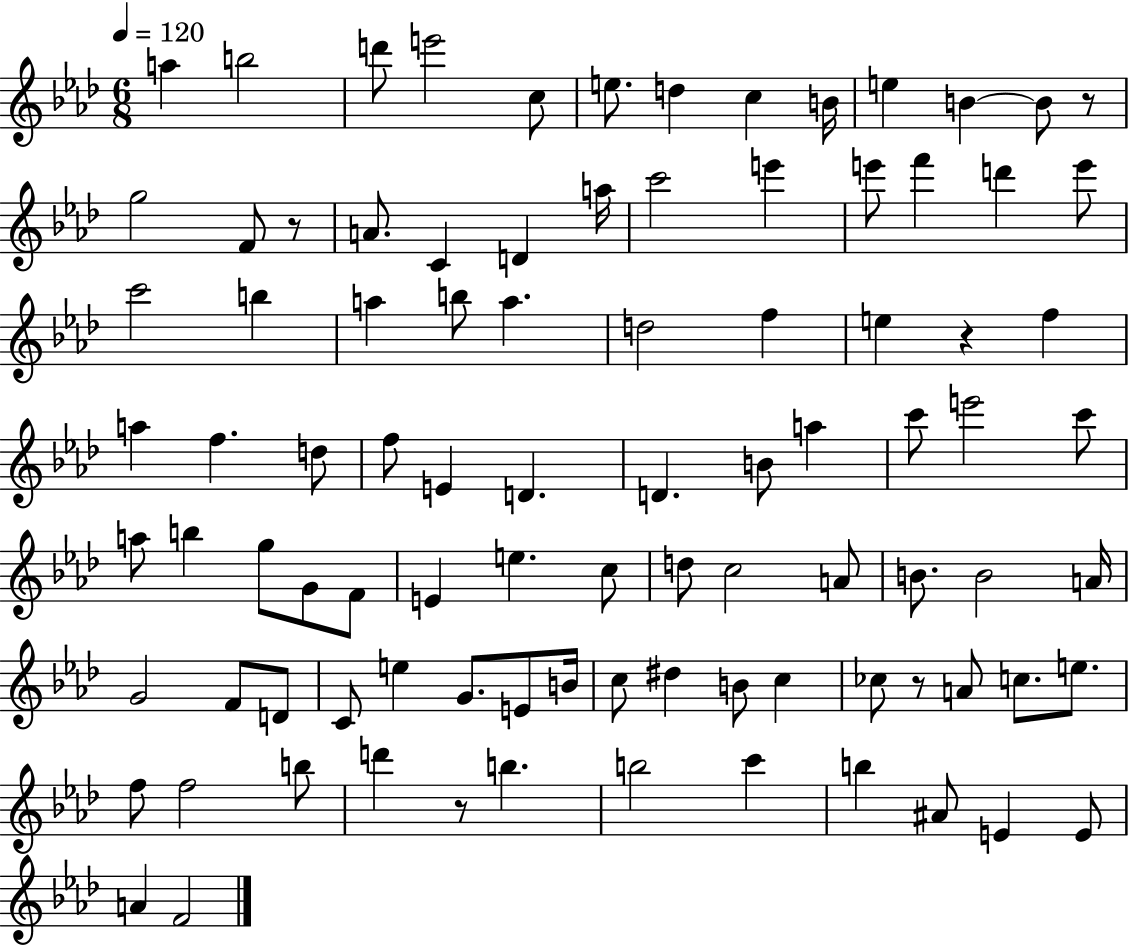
X:1
T:
M:6/8
L:1/8
Q:1/4=120
K:Ab
=a2 =b4 | =d' =e'4 c | =e3/2 =d2 c2 =B/2 | =e2 =B2- =B z |
g4 F z | =A3/2 C2 =D2 =a/2 | c'4 =e'2 | =e' f'2 =d'2 =e' |
c'4 =b2 | =a2 =b =a3 | =d4 f2 | =e2 z2 f2 |
=a2 f3 =d | f =E2 =D3 | =D3 =B =a2 | c' =e'4 c' |
=a =b2 g G F | =E2 =e3 c | =d c4 =A | =B3/2 =B4 =A/2 |
G4 F =D | C =e2 G3/2 =E =B/2 | c ^d2 =B c2 | _c z =A =c3/2 =e3/2 |
f f4 =b | =d'2 z =b3 | =b4 c'2 | =b2 ^A =E2 =E |
=A2 F4 |]